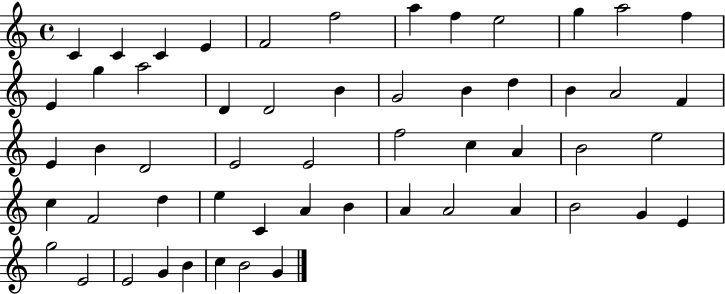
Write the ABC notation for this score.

X:1
T:
M:C
L:1/8
K:C
C2 C2 C2 E2 | F4 f4 | a2 f2 e4 | g2 a4 f2 |
E2 g2 a4 | D2 D4 B2 | G4 B2 d2 | B2 A4 F2 |
E2 B2 D4 | E4 E4 | f4 c2 A2 | B4 e4 |
c2 F4 d2 | e2 C2 A2 B2 | A2 A4 A2 | B4 G2 E2 |
g4 E4 | E4 G2 B2 | c2 B4 G2 |]